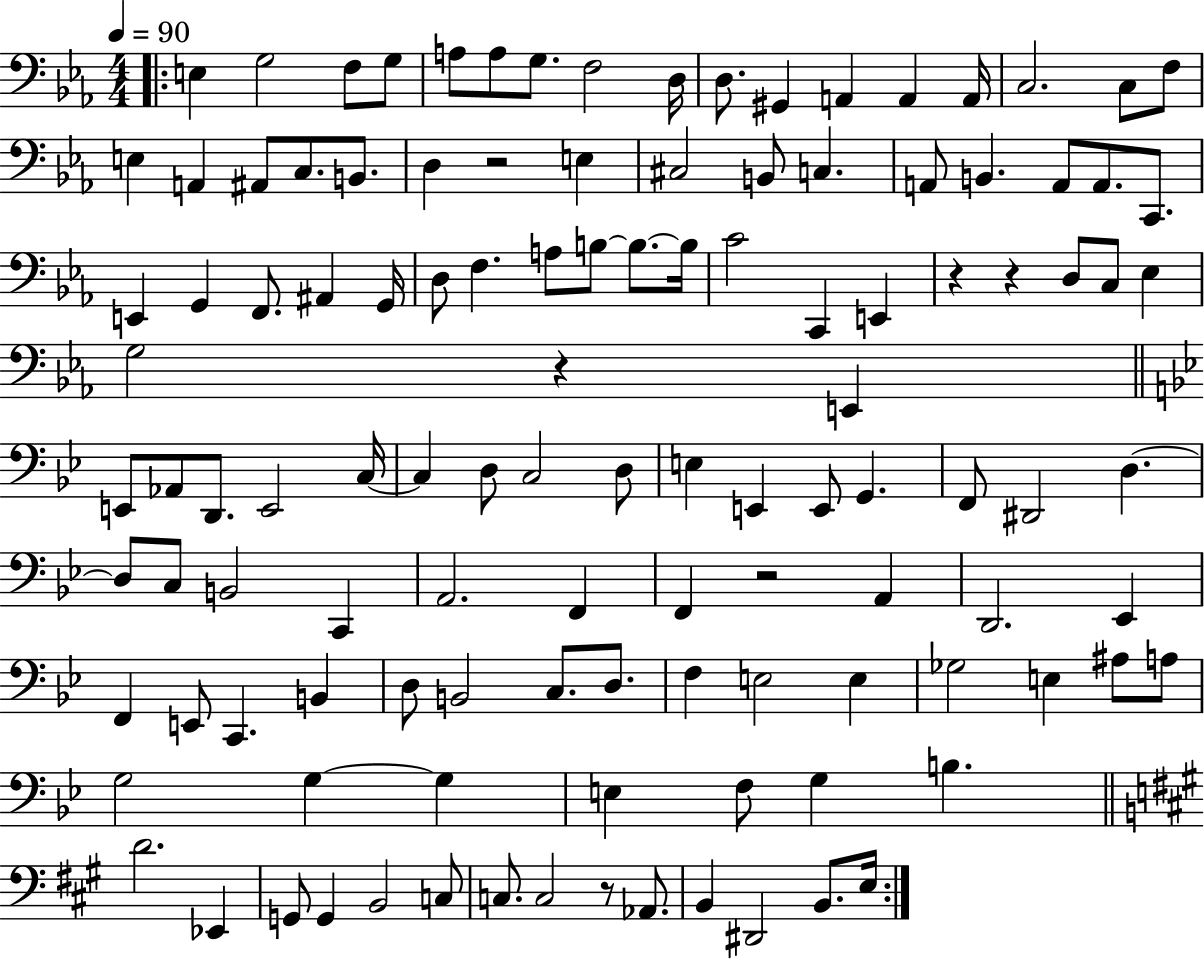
{
  \clef bass
  \numericTimeSignature
  \time 4/4
  \key ees \major
  \tempo 4 = 90
  \repeat volta 2 { \bar ".|:" e4 g2 f8 g8 | a8 a8 g8. f2 d16 | d8. gis,4 a,4 a,4 a,16 | c2. c8 f8 | \break e4 a,4 ais,8 c8. b,8. | d4 r2 e4 | cis2 b,8 c4. | a,8 b,4. a,8 a,8. c,8. | \break e,4 g,4 f,8. ais,4 g,16 | d8 f4. a8 b8~ b8.~ b16 | c'2 c,4 e,4 | r4 r4 d8 c8 ees4 | \break g2 r4 e,4 | \bar "||" \break \key bes \major e,8 aes,8 d,8. e,2 c16~ | c4 d8 c2 d8 | e4 e,4 e,8 g,4. | f,8 dis,2 d4.~ | \break d8 c8 b,2 c,4 | a,2. f,4 | f,4 r2 a,4 | d,2. ees,4 | \break f,4 e,8 c,4. b,4 | d8 b,2 c8. d8. | f4 e2 e4 | ges2 e4 ais8 a8 | \break g2 g4~ g4 | e4 f8 g4 b4. | \bar "||" \break \key a \major d'2. ees,4 | g,8 g,4 b,2 c8 | c8. c2 r8 aes,8. | b,4 dis,2 b,8. e16 | \break }
}